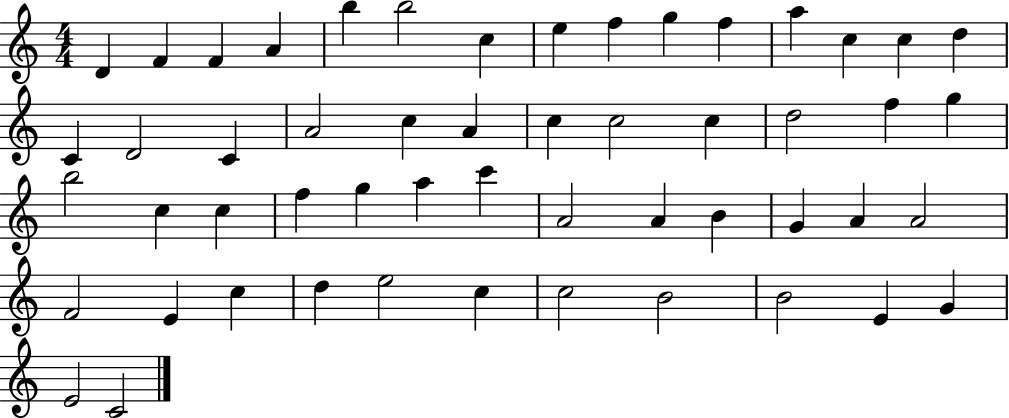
D4/q F4/q F4/q A4/q B5/q B5/h C5/q E5/q F5/q G5/q F5/q A5/q C5/q C5/q D5/q C4/q D4/h C4/q A4/h C5/q A4/q C5/q C5/h C5/q D5/h F5/q G5/q B5/h C5/q C5/q F5/q G5/q A5/q C6/q A4/h A4/q B4/q G4/q A4/q A4/h F4/h E4/q C5/q D5/q E5/h C5/q C5/h B4/h B4/h E4/q G4/q E4/h C4/h